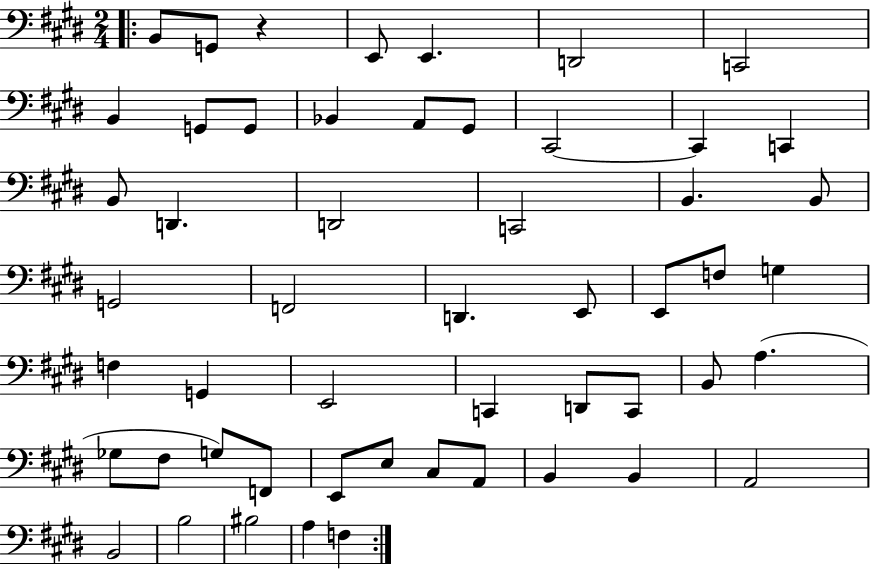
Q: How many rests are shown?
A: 1